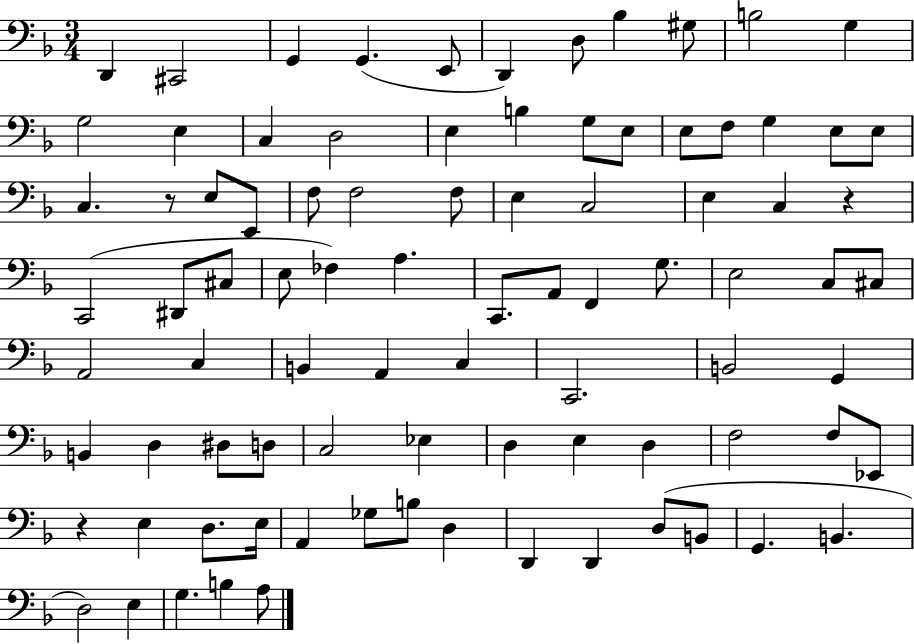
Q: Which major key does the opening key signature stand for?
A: F major